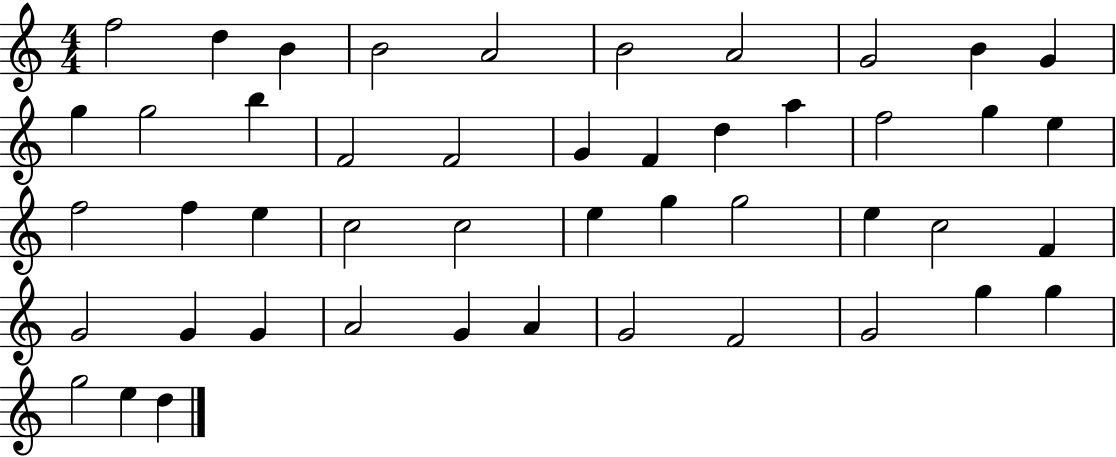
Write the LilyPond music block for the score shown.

{
  \clef treble
  \numericTimeSignature
  \time 4/4
  \key c \major
  f''2 d''4 b'4 | b'2 a'2 | b'2 a'2 | g'2 b'4 g'4 | \break g''4 g''2 b''4 | f'2 f'2 | g'4 f'4 d''4 a''4 | f''2 g''4 e''4 | \break f''2 f''4 e''4 | c''2 c''2 | e''4 g''4 g''2 | e''4 c''2 f'4 | \break g'2 g'4 g'4 | a'2 g'4 a'4 | g'2 f'2 | g'2 g''4 g''4 | \break g''2 e''4 d''4 | \bar "|."
}